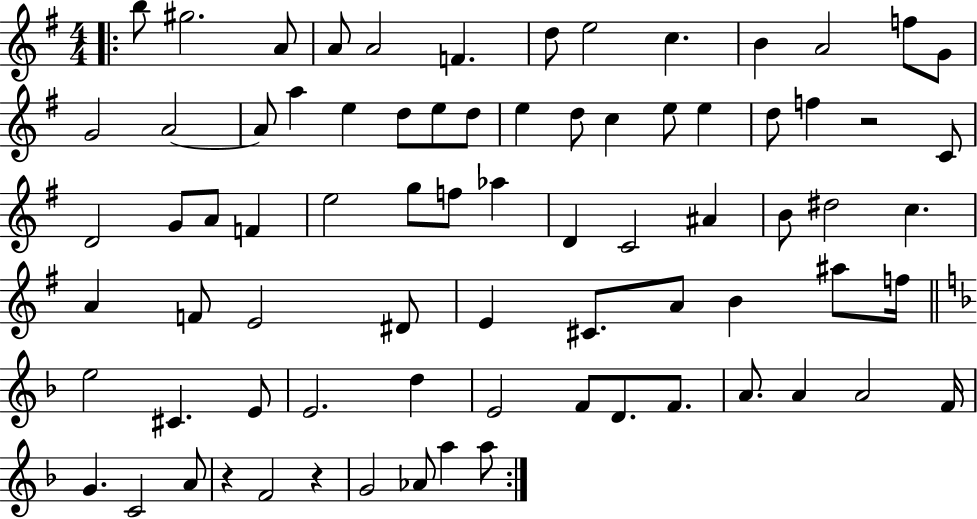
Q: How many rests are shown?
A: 3